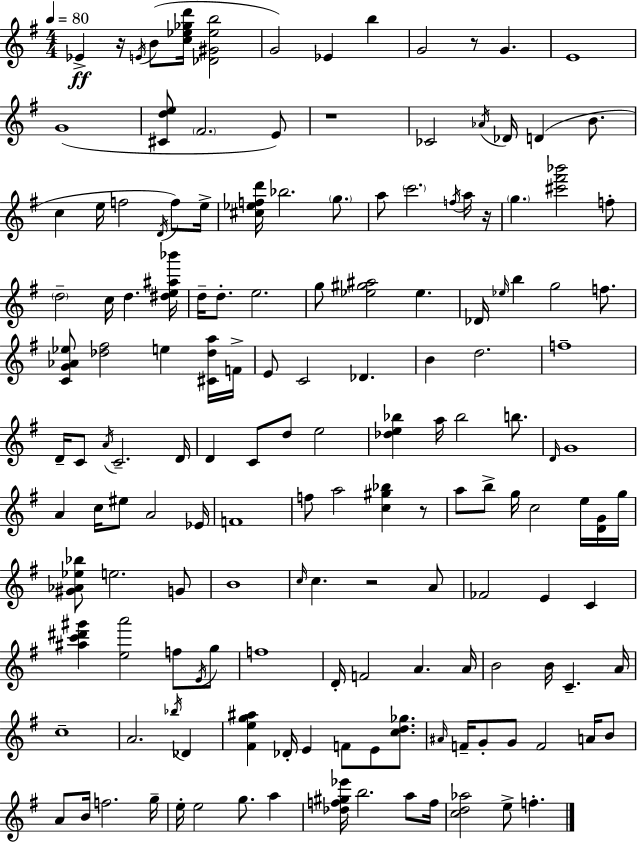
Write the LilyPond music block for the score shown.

{
  \clef treble
  \numericTimeSignature
  \time 4/4
  \key e \minor
  \tempo 4 = 80
  ees'4->\ff r16 \acciaccatura { e'16 }( b'8 <c'' ees'' ges'' d'''>16 <des' gis' ees'' b''>2 | g'2) ees'4 b''4 | g'2 r8 g'4. | e'1 | \break g'1( | <cis' d'' e''>8 \parenthesize fis'2. e'8) | r1 | ces'2 \acciaccatura { aes'16 } des'16 d'4( b'8. | \break c''4 e''16 f''2 \acciaccatura { d'16 }) f''8 e''16-> | <cis'' ees'' f'' d'''>16 bes''2. \parenthesize g''8. | a''8 \parenthesize c'''2. \acciaccatura { f''16 } a''16 r16 | \parenthesize g''4. <cis''' fis''' bes'''>2 f''8-. | \break \parenthesize d''2-- c''16 d''4. <dis'' e'' ais'' bes'''>16 | d''16-- d''8.-. e''2. | g''8 <ees'' gis'' ais''>2 ees''4. | des'16 \grace { ees''16 } b''4 g''2 f''8. | \break <c' g' aes' ees''>8 <des'' fis''>2 e''4 <cis' des'' a''>16 f'16-> | e'8 c'2 des'4. | b'4 d''2. | f''1-- | \break d'16-- c'8 \acciaccatura { a'16 } c'2.-- d'16 | d'4 c'8 d''8 e''2 | <des'' e'' bes''>4 a''16 bes''2 b''8. | \grace { d'16 } g'1 | \break a'4 c''16 eis''8 a'2 ees'16 | f'1 | f''8 a''2 <c'' gis'' bes''>4 r8 | a''8 b''8-> g''16 c''2 e''16 <d' g'>16 g''16 | \break <gis' aes' ees'' bes''>8 e''2. g'8 | b'1 | \grace { c''16 } c''4. r2 a'8 | fes'2 e'4 c'4 | \break <ais'' c''' dis''' gis'''>4 <e'' a'''>2 f''8 \acciaccatura { e'16 } g''8 | f''1 | d'16-. f'2 a'4. a'16 | b'2 b'16 c'4.-- a'16 | \break c''1-- | a'2. \acciaccatura { bes''16 } des'4 | <fis' e'' g'' ais''>4 des'16-. e'4 f'8 e'8 <c'' d'' ges''>8. | \grace { ais'16 } f'16-- g'8-. g'8 f'2 a'16 b'8 | \break a'8 b'16 f''2. g''16-- | e''16-. e''2 g''8. a''4 | <des'' f'' gis'' ees'''>16 b''2. a''8 f''16 | <c'' d'' aes''>2 e''8-> f''4.-. | \break \bar "|."
}